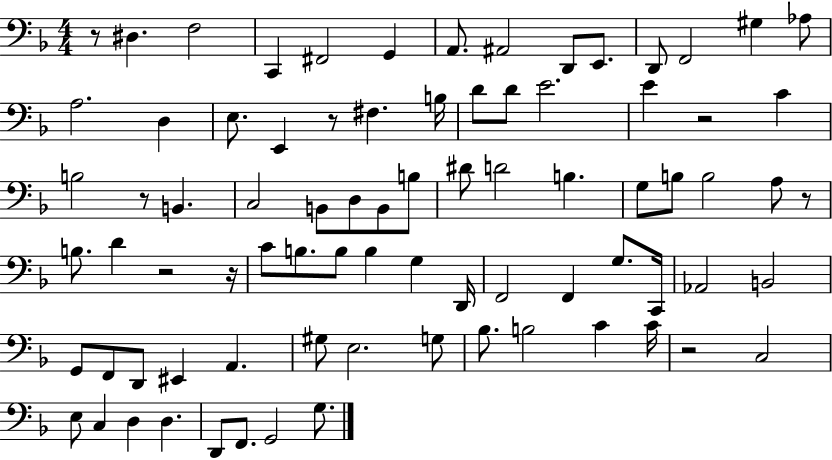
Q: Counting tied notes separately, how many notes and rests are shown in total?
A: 81